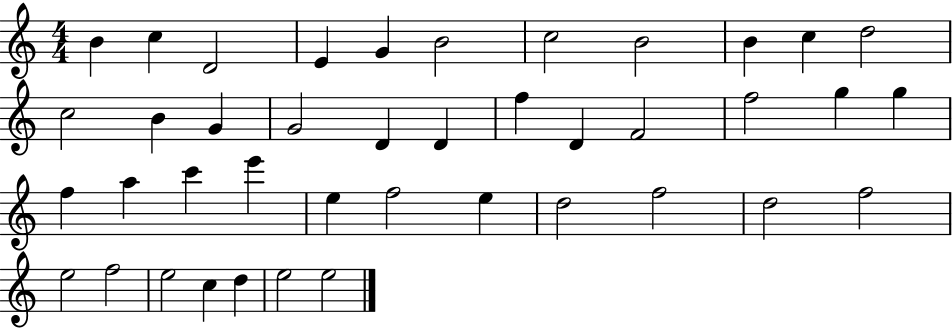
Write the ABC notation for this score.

X:1
T:
M:4/4
L:1/8
K:C
B2 c2 D4 | E2 G2 B4 | c4 B4 | B2 c2 d4 |
c4 B2 G2 | G4 D2 D2 | f2 D2 F4 | f4 g2 g2 |
f2 a2 c'2 e'2 | e2 f4 e2 | d4 f4 | d4 f4 |
e4 f4 | e4 c2 d2 | e4 e4 |]